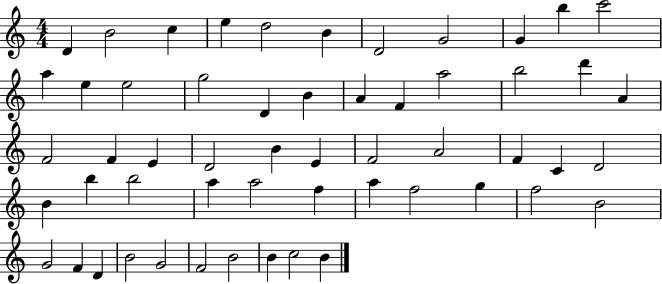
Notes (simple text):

D4/q B4/h C5/q E5/q D5/h B4/q D4/h G4/h G4/q B5/q C6/h A5/q E5/q E5/h G5/h D4/q B4/q A4/q F4/q A5/h B5/h D6/q A4/q F4/h F4/q E4/q D4/h B4/q E4/q F4/h A4/h F4/q C4/q D4/h B4/q B5/q B5/h A5/q A5/h F5/q A5/q F5/h G5/q F5/h B4/h G4/h F4/q D4/q B4/h G4/h F4/h B4/h B4/q C5/h B4/q